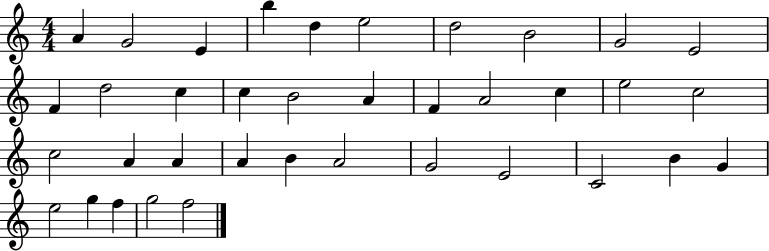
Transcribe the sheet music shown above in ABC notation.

X:1
T:
M:4/4
L:1/8
K:C
A2 G4 E2 | b2 d2 e4 | d4 B4 | G4 E4 |
F2 d4 c2 | c2 B4 A2 | F2 A4 c2 | e4 c4 |
c4 A2 A2 | A2 B2 A4 | G4 E4 | C4 B2 G2 |
e4 g2 f2 | g4 f4 |]